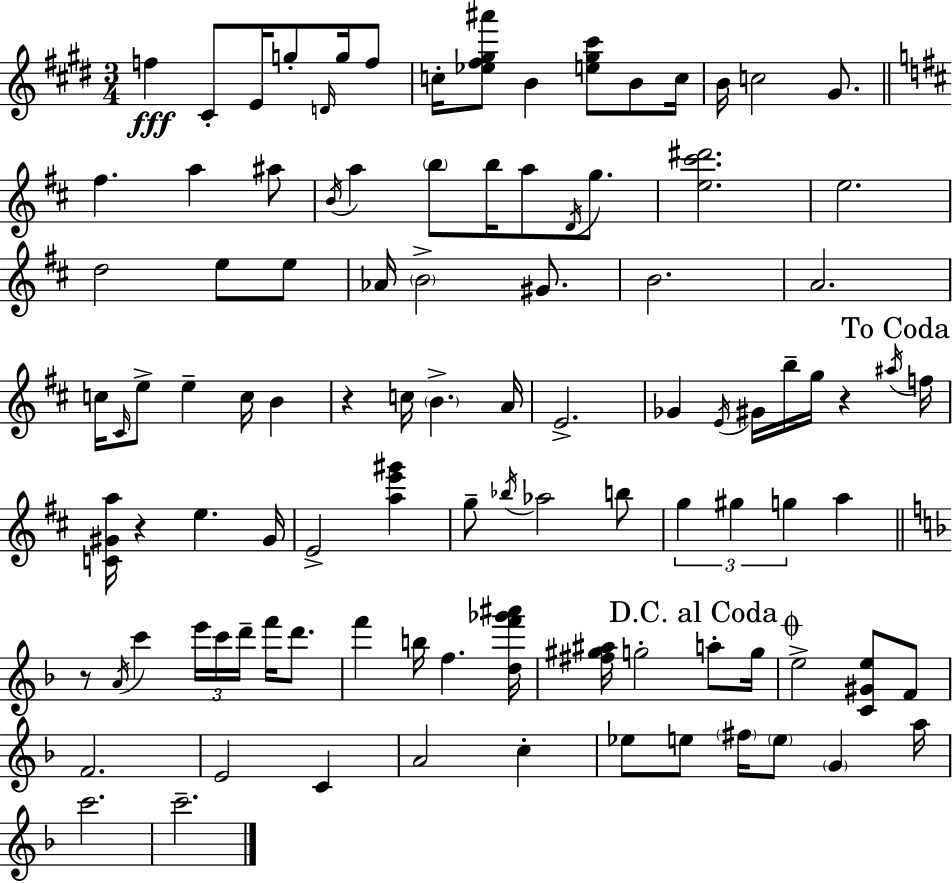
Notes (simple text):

F5/q C#4/e E4/s G5/e {D4/s} G5/s F5/e C5/s [Eb5,F#5,G#5,A#6]/e B4/q [E5,G#5,C#6]/e B4/e C5/s B4/s C5/h G#4/e. F#5/q. A5/q A#5/e {B4/s} A5/q B5/e B5/s A5/e {D4/s} G5/e. [E5,C#6,D#6]/h. E5/h. D5/h E5/e E5/e Ab4/s B4/h G#4/e. B4/h. A4/h. C5/s {C#4/s} E5/e E5/q C5/s B4/q R/q C5/s B4/q. A4/s E4/h. Gb4/q {E4/s} G#4/s B5/s G5/s R/q {A#5/s} F5/s [C4,G#4,A5]/s R/q E5/q. G#4/s E4/h [A5,E6,G#6]/q G5/e {Bb5/s} Ab5/h B5/e 3(G5/q G#5/q G5/q) A5/q R/e {A4/s} C6/q 3(E6/s C6/s D6/s) F6/s D6/e. F6/q B5/s F5/q. [D5,F6,Gb6,A#6]/s [F#5,G#5,A#5]/s G5/h A5/e G5/s E5/h [C4,G#4,E5]/e F4/e F4/h. E4/h C4/q A4/h C5/q Eb5/e E5/e F#5/s E5/e G4/q A5/s C6/h. C6/h.